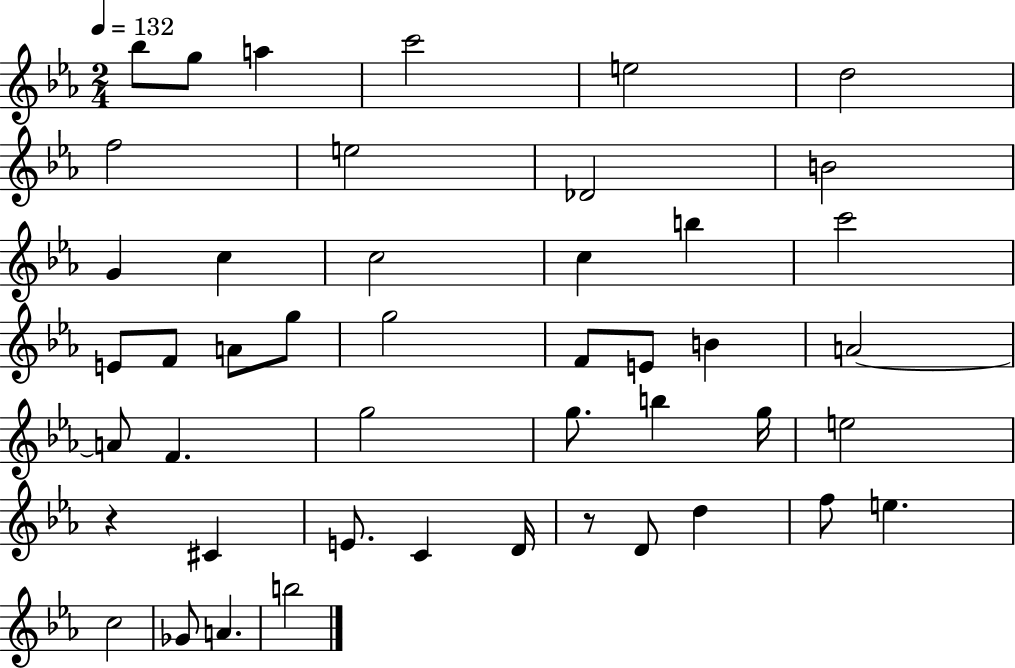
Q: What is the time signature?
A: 2/4